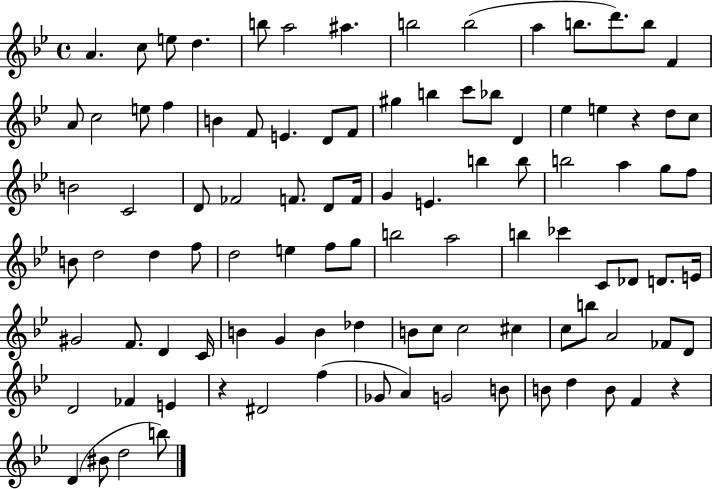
{
  \clef treble
  \time 4/4
  \defaultTimeSignature
  \key bes \major
  a'4. c''8 e''8 d''4. | b''8 a''2 ais''4. | b''2 b''2( | a''4 b''8. d'''8.) b''8 f'4 | \break a'8 c''2 e''8 f''4 | b'4 f'8 e'4. d'8 f'8 | gis''4 b''4 c'''8 bes''8 d'4 | ees''4 e''4 r4 d''8 c''8 | \break b'2 c'2 | d'8 fes'2 f'8. d'8 f'16 | g'4 e'4. b''4 b''8 | b''2 a''4 g''8 f''8 | \break b'8 d''2 d''4 f''8 | d''2 e''4 f''8 g''8 | b''2 a''2 | b''4 ces'''4 c'8 des'8 d'8. e'16 | \break gis'2 f'8. d'4 c'16 | b'4 g'4 b'4 des''4 | b'8 c''8 c''2 cis''4 | c''8 b''8 a'2 fes'8 d'8 | \break d'2 fes'4 e'4 | r4 dis'2 f''4( | ges'8 a'4) g'2 b'8 | b'8 d''4 b'8 f'4 r4 | \break d'4( bis'8 d''2 b''8) | \bar "|."
}